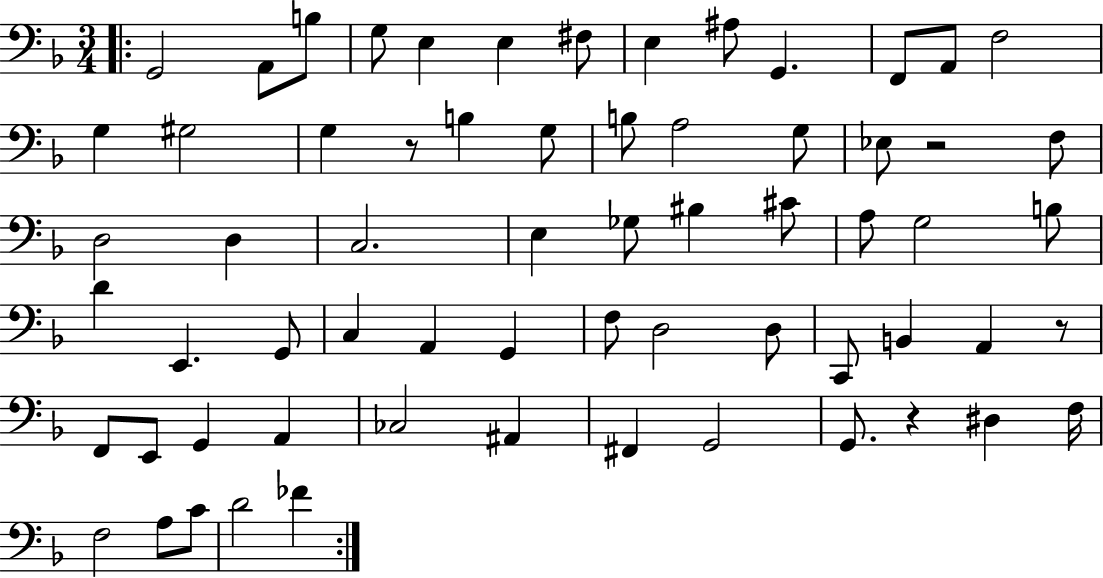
X:1
T:
M:3/4
L:1/8
K:F clef=bass
|: G,,4 A,, =B, | G, E,2 E,2 ^F, | E,2 ^A, G,,3 | F,, A,, F,4 |
G,2 ^G,4 | G,2 z =B,2 G, | =B, A,4 G, | _E, z4 F, |
D,4 D,2 | C,6 | E,2 _G, ^B,2 ^C | A, G,4 =B, |
D2 E,,3 G,, | C,2 A,,2 G,,2 | F, D,4 D, | C,, =B,,2 A,,2 z |
F,, E,, G,,2 A,,2 | _C,4 ^A,,2 | ^F,,2 G,,4 | G,,3/2 z2 ^D,2 F,/2 |
F,4 A, C | D4 _F2 :|